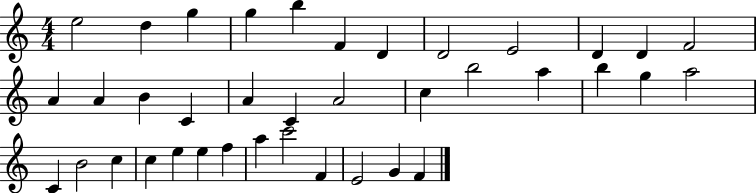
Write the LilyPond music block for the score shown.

{
  \clef treble
  \numericTimeSignature
  \time 4/4
  \key c \major
  e''2 d''4 g''4 | g''4 b''4 f'4 d'4 | d'2 e'2 | d'4 d'4 f'2 | \break a'4 a'4 b'4 c'4 | a'4 c'4 a'2 | c''4 b''2 a''4 | b''4 g''4 a''2 | \break c'4 b'2 c''4 | c''4 e''4 e''4 f''4 | a''4 c'''2 f'4 | e'2 g'4 f'4 | \break \bar "|."
}